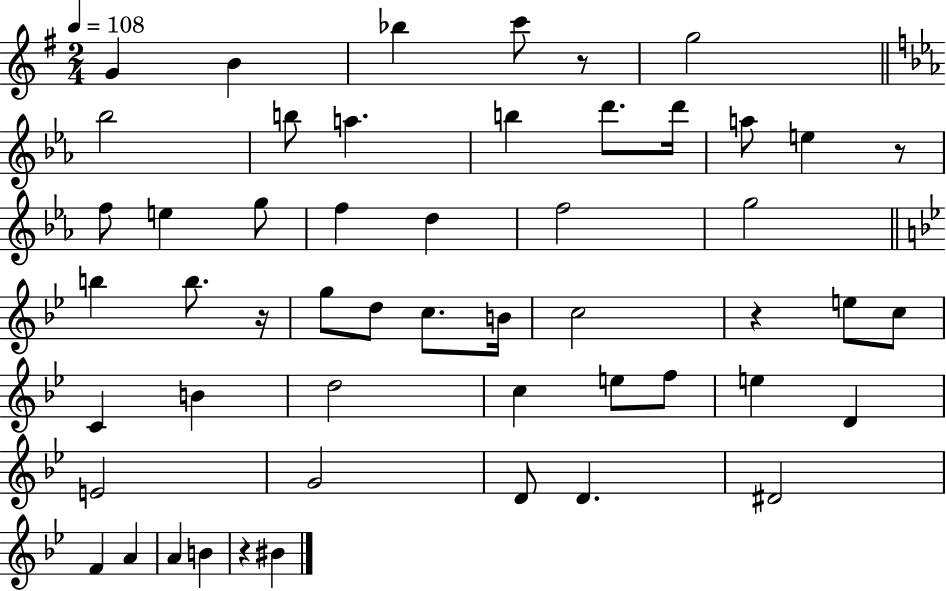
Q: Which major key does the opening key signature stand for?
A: G major